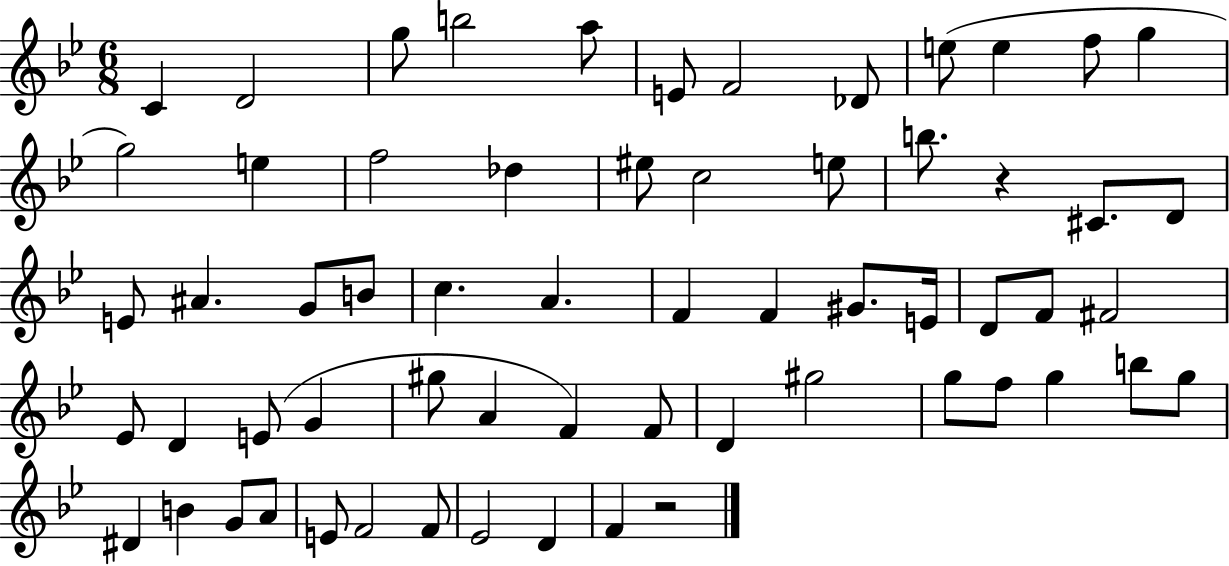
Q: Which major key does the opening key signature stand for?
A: Bb major